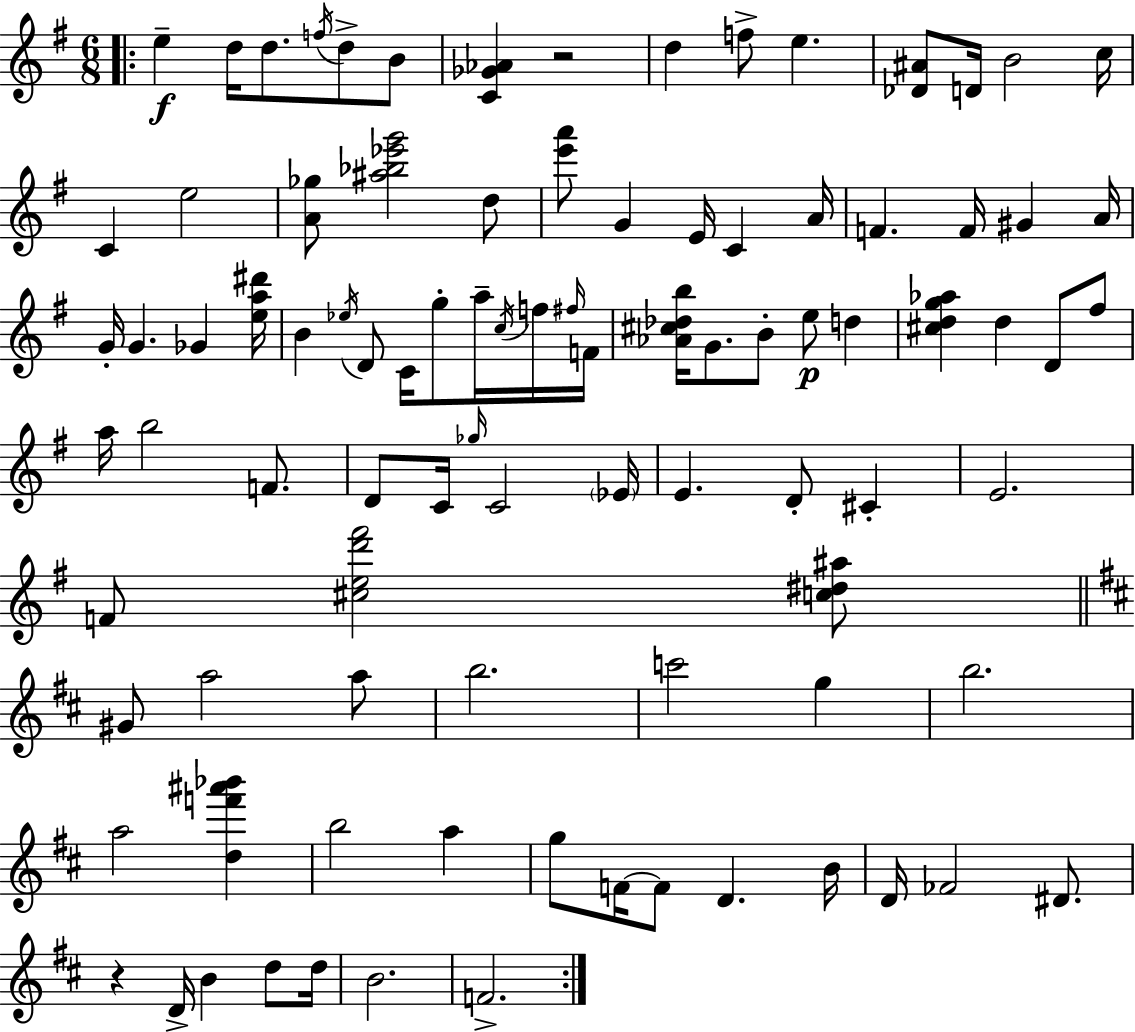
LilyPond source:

{
  \clef treble
  \numericTimeSignature
  \time 6/8
  \key e \minor
  \repeat volta 2 { \bar ".|:" e''4--\f d''16 d''8. \acciaccatura { f''16 } d''8-> b'8 | <c' ges' aes'>4 r2 | d''4 f''8-> e''4. | <des' ais'>8 d'16 b'2 c''16 | \break c'4 e''2 | <a' ges''>8 <ais'' bes'' ees''' g'''>2 d''8 | <e''' a'''>8 g'4 e'16 c'4 a'16 | f'4. f'16 gis'4 a'16 | \break g'16-. g'4. ges'4 <e'' a'' dis'''>16 | b'4 \acciaccatura { ees''16 } d'8 c'16 g''8-. a''16-- \acciaccatura { c''16 } f''16 \grace { fis''16 } f'16 | <aes' cis'' des'' b''>16 g'8. b'8-. e''8\p d''4 | <cis'' d'' g'' aes''>4 d''4 d'8 fis''8 | \break a''16 b''2 f'8. | d'8 c'16 \grace { ges''16 } c'2 \parenthesize ees'16 | e'4. d'8-. cis'4-. | e'2. | \break f'8 <cis'' e'' d''' fis'''>2 <c'' dis'' ais''>8 | \bar "||" \break \key d \major gis'8 a''2 a''8 | b''2. | c'''2 g''4 | b''2. | \break a''2 <d'' f''' ais''' bes'''>4 | b''2 a''4 | g''8 f'16~ f'8 d'4. b'16 | d'16 fes'2 dis'8. | \break r4 d'16-> b'4 d''8 d''16 | b'2. | f'2.-> | }
}